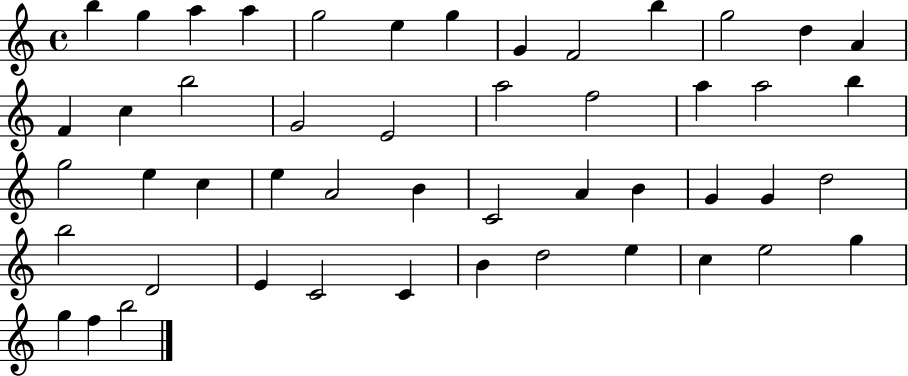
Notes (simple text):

B5/q G5/q A5/q A5/q G5/h E5/q G5/q G4/q F4/h B5/q G5/h D5/q A4/q F4/q C5/q B5/h G4/h E4/h A5/h F5/h A5/q A5/h B5/q G5/h E5/q C5/q E5/q A4/h B4/q C4/h A4/q B4/q G4/q G4/q D5/h B5/h D4/h E4/q C4/h C4/q B4/q D5/h E5/q C5/q E5/h G5/q G5/q F5/q B5/h